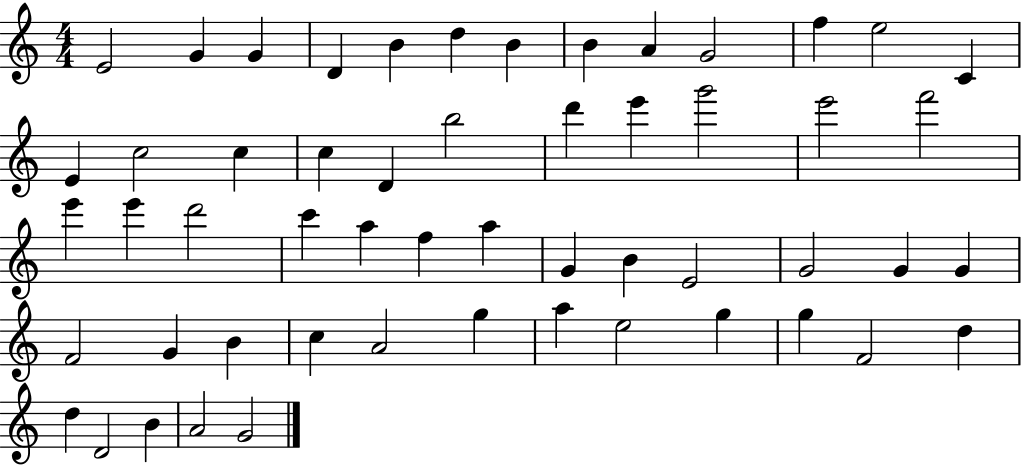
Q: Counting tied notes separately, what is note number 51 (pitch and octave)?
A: D4